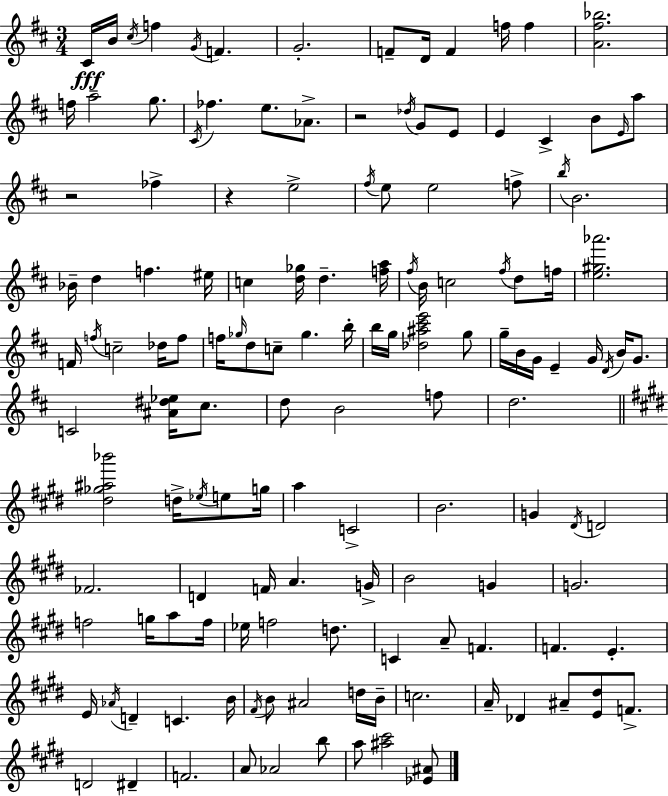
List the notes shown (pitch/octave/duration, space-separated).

C#4/s B4/s {C#5/s} F5/q {G4/s} F4/q. G4/h. F4/e D4/s F4/q F5/s F5/q [A4,F#5,Bb5]/h. F5/s A5/h G5/e. {C#4/s} Fb5/q. E5/e. Ab4/e. R/h {Db5/s} G4/e E4/e E4/q C#4/q B4/e {E4/s} A5/e R/h Fb5/q R/q E5/h {F#5/s} E5/e E5/h F5/e {B5/s} B4/h. Bb4/s D5/q F5/q. E#5/s C5/q [D5,Gb5]/s D5/q. [F5,A5]/s {F#5/s} B4/s C5/h {F#5/s} D5/e F5/s [E5,G#5,Ab6]/h. F4/s {F5/s} C5/h Db5/s F5/e F5/s {Gb5/s} D5/e C5/e Gb5/q. B5/s B5/s G5/s [Db5,A#5,C#6,E6]/h G5/e G5/s B4/s G4/s E4/q G4/s {D4/s} B4/s G4/e. C4/h [A#4,D#5,Eb5]/s C#5/e. D5/e B4/h F5/e D5/h. [D#5,Gb5,A#5,Bb6]/h D5/s {Eb5/s} E5/e G5/s A5/q C4/h B4/h. G4/q {D#4/s} D4/h Fb4/h. D4/q F4/s A4/q. G4/s B4/h G4/q G4/h. F5/h G5/s A5/e F5/s Eb5/s F5/h D5/e. C4/q A4/e F4/q. F4/q. E4/q. E4/s {Ab4/s} D4/q C4/q. B4/s {F#4/s} B4/e A#4/h D5/s B4/s C5/h. A4/s Db4/q A#4/e [E4,D#5]/e F4/e. D4/h D#4/q F4/h. A4/e Ab4/h B5/e A5/e [A#5,C#6]/h [Eb4,A#4]/e